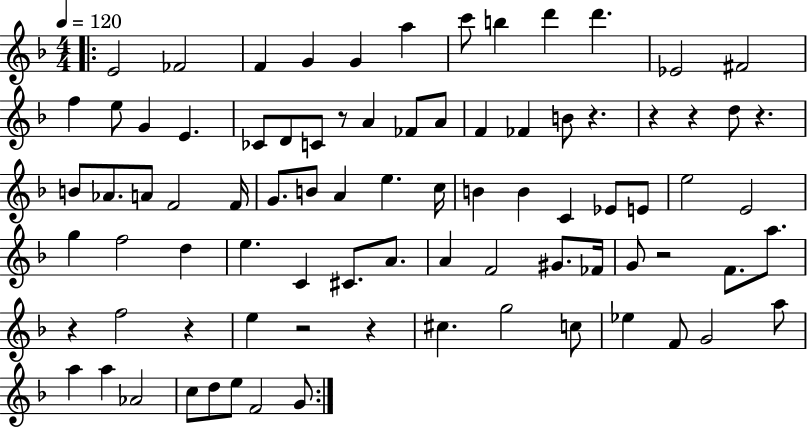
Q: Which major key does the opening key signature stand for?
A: F major